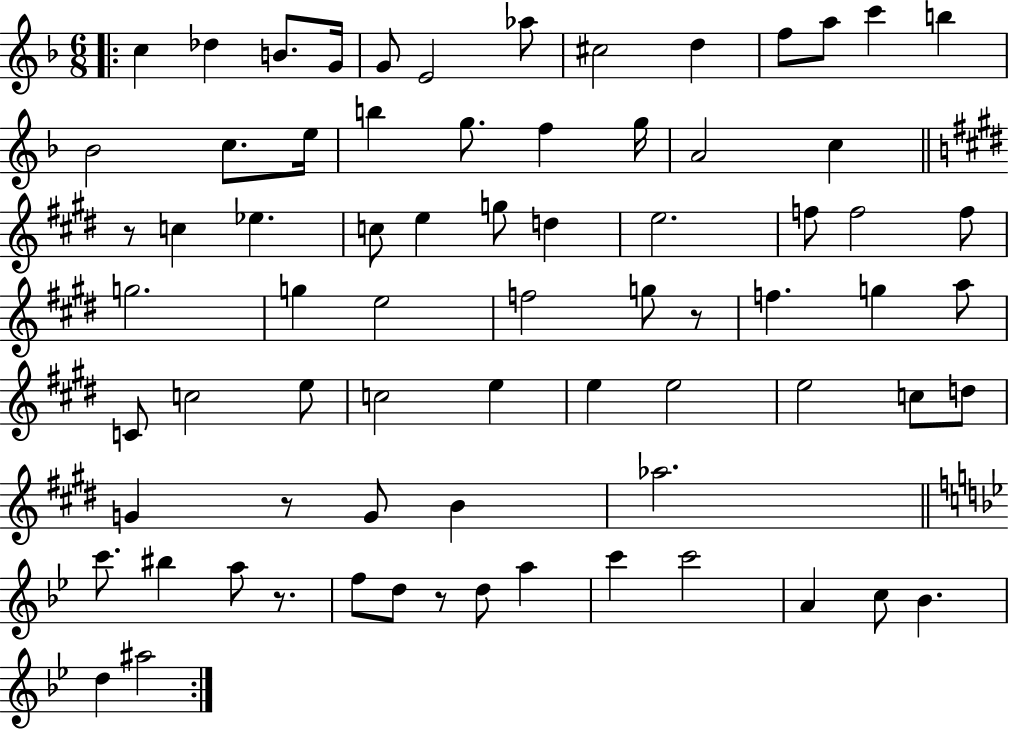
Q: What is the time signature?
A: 6/8